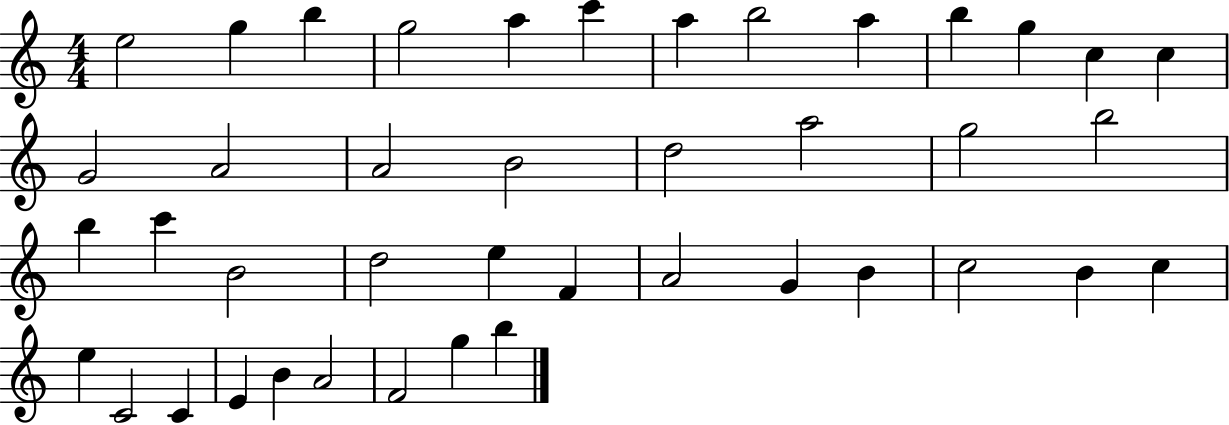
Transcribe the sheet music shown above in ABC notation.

X:1
T:
M:4/4
L:1/8
K:C
e4 g2 b2 | g4 a2 c'2 | a2 b4 a2 | b2 g2 c2 c2 |
G4 A4 | A4 B4 | d4 a4 | g4 b4 |
b2 c'2 B4 | d4 e2 F2 | A4 G2 B2 | c4 B2 c2 |
e2 C4 C2 | E2 B2 A4 | F4 g2 b2 |]